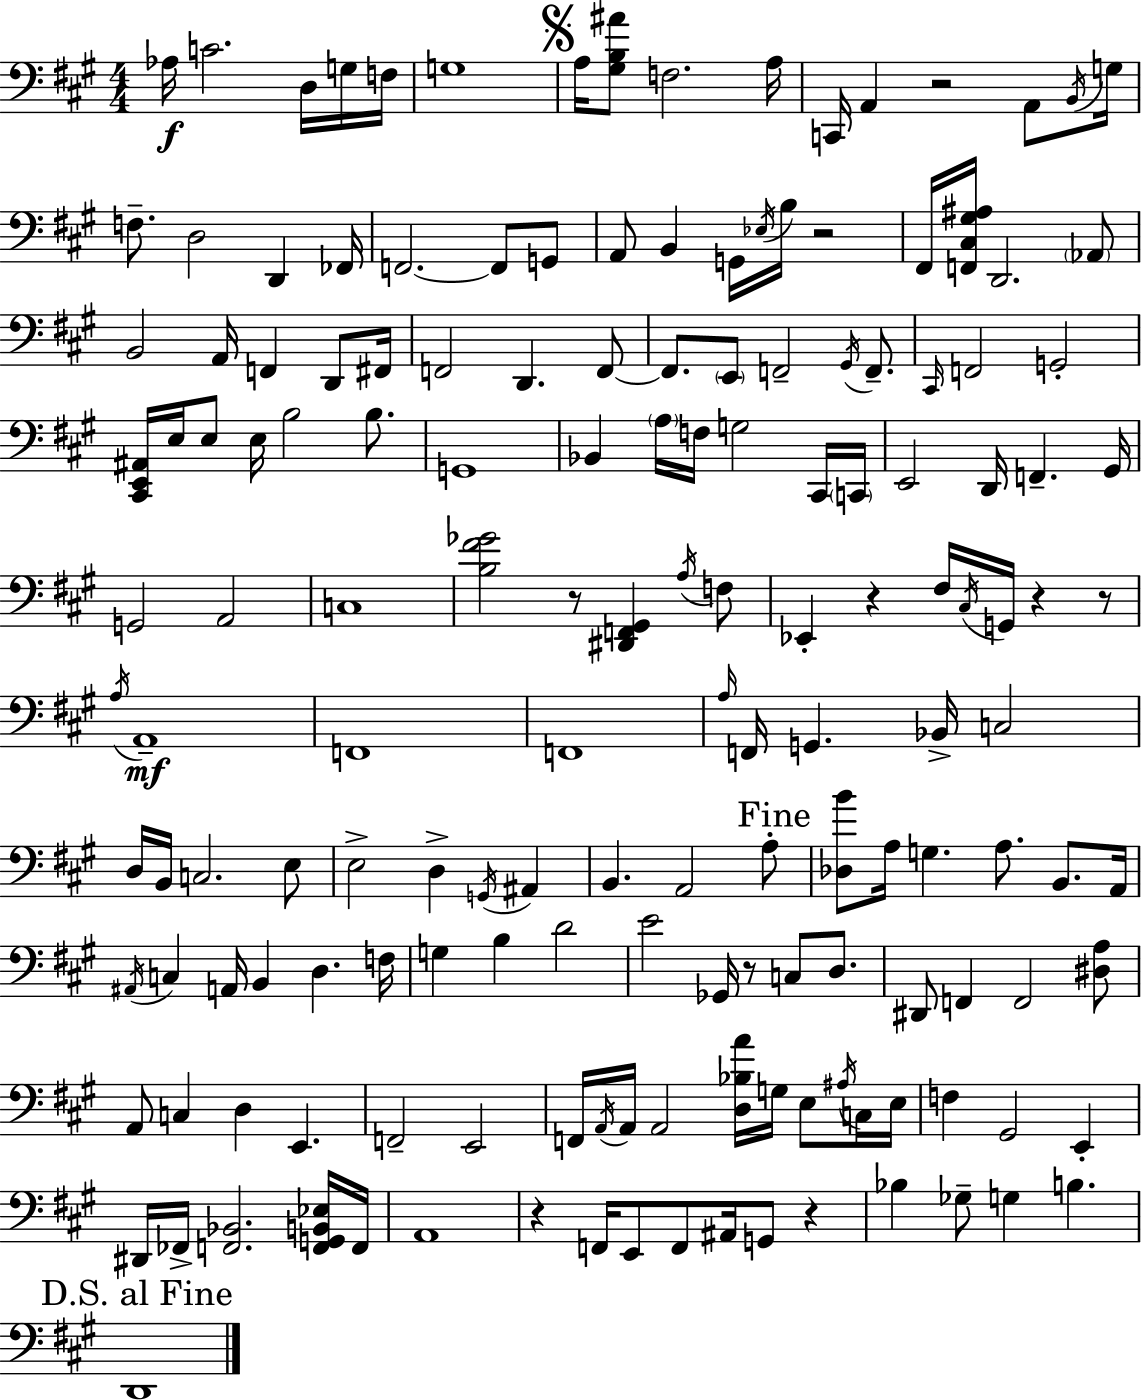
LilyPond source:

{
  \clef bass
  \numericTimeSignature
  \time 4/4
  \key a \major
  aes16\f c'2. d16 g16 f16 | g1 | \mark \markup { \musicglyph "scripts.segno" } a16 <gis b ais'>8 f2. a16 | c,16 a,4 r2 a,8 \acciaccatura { b,16 } g16 | \break f8.-- d2 d,4 fes,16 | f,2.~ f,8 g,8 | a,8 b,4 g,16 \acciaccatura { ees16 } b16 r2 | fis,16 <f, cis gis ais>16 d,2. \parenthesize aes,8 | \break b,2 a,16 f,4 d,8 fis,16 | f,2 d,4. f,8~ | f,8. \parenthesize e,8 f,2-- \acciaccatura { gis,16 } f,8.-- | \grace { cis,16 } f,2 g,2-. | \break <cis, e, ais,>16 e16 e8 e16 b2 b8. | g,1 | bes,4 \parenthesize a16 f16 g2 cis,16 \parenthesize c,16 | e,2 d,16 f,4.-- gis,16 | \break g,2 a,2 | c1 | <b fis' ges'>2 r8 <dis, f, gis,>4 \acciaccatura { a16 } f8 | ees,4-. r4 fis16 \acciaccatura { cis16 } g,16 r4 r8 | \break \acciaccatura { a16 }\mf a,1-- | f,1 | f,1 | \grace { a16 } f,16 g,4. bes,16-> c2 | \break d16 b,16 c2. e8 | e2-> d4-> \acciaccatura { g,16 } ais,4 | b,4. a,2 a8-. | \once \override Score.RehearsalMark.break-visibility = #begin-of-line-invisible \once \override Score.RehearsalMark.self-alignment-X = #RIGHT \mark "Fine" <des b'>8 a16 g4. a8. b,8. a,16 | \break \acciaccatura { ais,16 } c4 a,16 b,4 d4. f16 | g4 b4 d'2 | e'2 ges,16 r8 c8 d8. | dis,8 f,4 f,2 <dis a>8 | \break a,8 c4 d4 e,4. | f,2-- e,2 | f,16 \acciaccatura { a,16 } a,16 a,2 <d bes a'>16 g16 e8 \acciaccatura { ais16 } c16 e16 | f4 gis,2 e,4-. | \break dis,16 fes,16-> <f, bes,>2. <f, g, b, ees>16 f,16 | a,1 | r4 f,16 e,8 f,8 ais,16 g,8 r4 | bes4 ges8-- g4 b4. | \break d,1 | \once \override Score.RehearsalMark.break-visibility = #begin-of-line-invisible \once \override Score.RehearsalMark.self-alignment-X = #RIGHT \mark "D.S. al Fine" \bar "|."
}